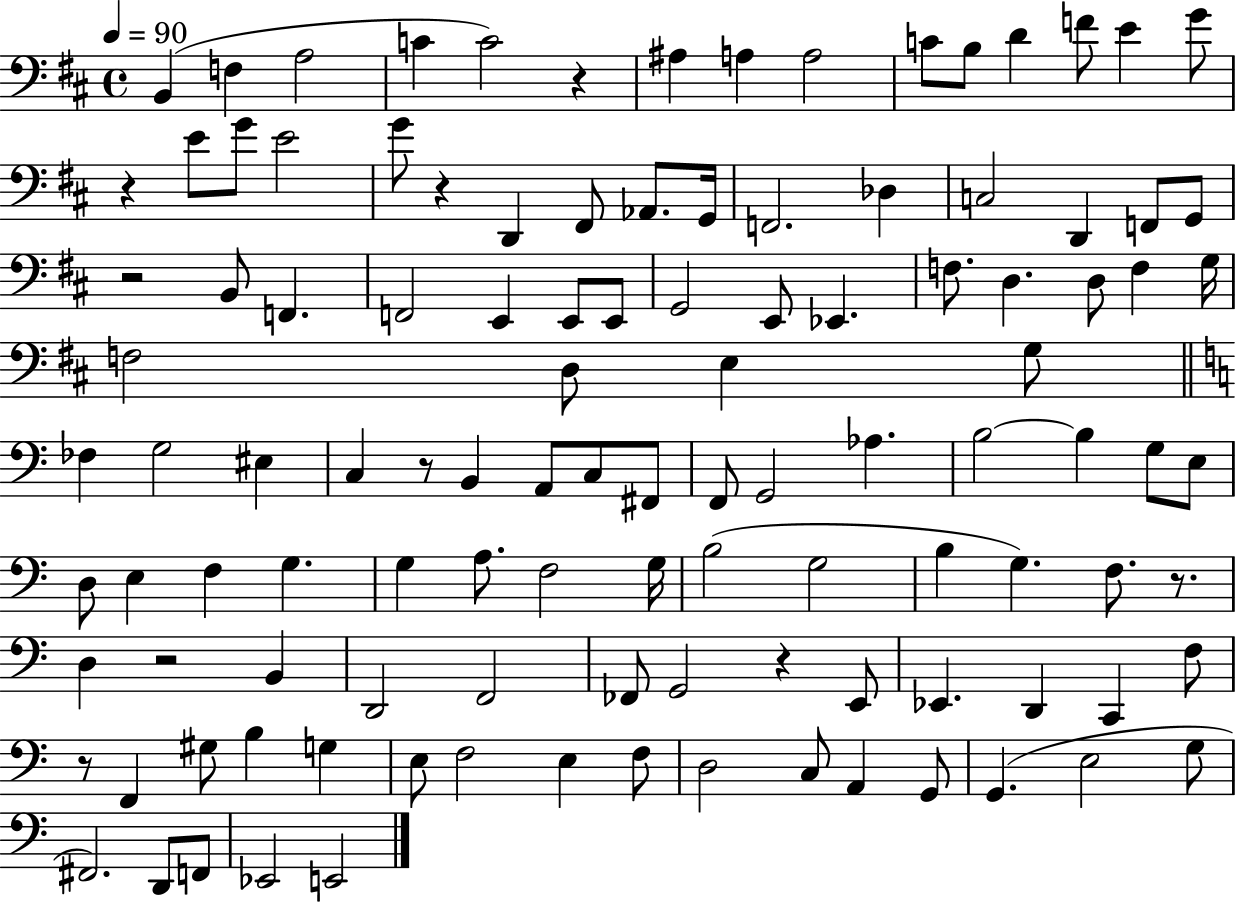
{
  \clef bass
  \time 4/4
  \defaultTimeSignature
  \key d \major
  \tempo 4 = 90
  b,4( f4 a2 | c'4 c'2) r4 | ais4 a4 a2 | c'8 b8 d'4 f'8 e'4 g'8 | \break r4 e'8 g'8 e'2 | g'8 r4 d,4 fis,8 aes,8. g,16 | f,2. des4 | c2 d,4 f,8 g,8 | \break r2 b,8 f,4. | f,2 e,4 e,8 e,8 | g,2 e,8 ees,4. | f8. d4. d8 f4 g16 | \break f2 d8 e4 g8 | \bar "||" \break \key c \major fes4 g2 eis4 | c4 r8 b,4 a,8 c8 fis,8 | f,8 g,2 aes4. | b2~ b4 g8 e8 | \break d8 e4 f4 g4. | g4 a8. f2 g16 | b2( g2 | b4 g4.) f8. r8. | \break d4 r2 b,4 | d,2 f,2 | fes,8 g,2 r4 e,8 | ees,4. d,4 c,4 f8 | \break r8 f,4 gis8 b4 g4 | e8 f2 e4 f8 | d2 c8 a,4 g,8 | g,4.( e2 g8 | \break fis,2.) d,8 f,8 | ees,2 e,2 | \bar "|."
}